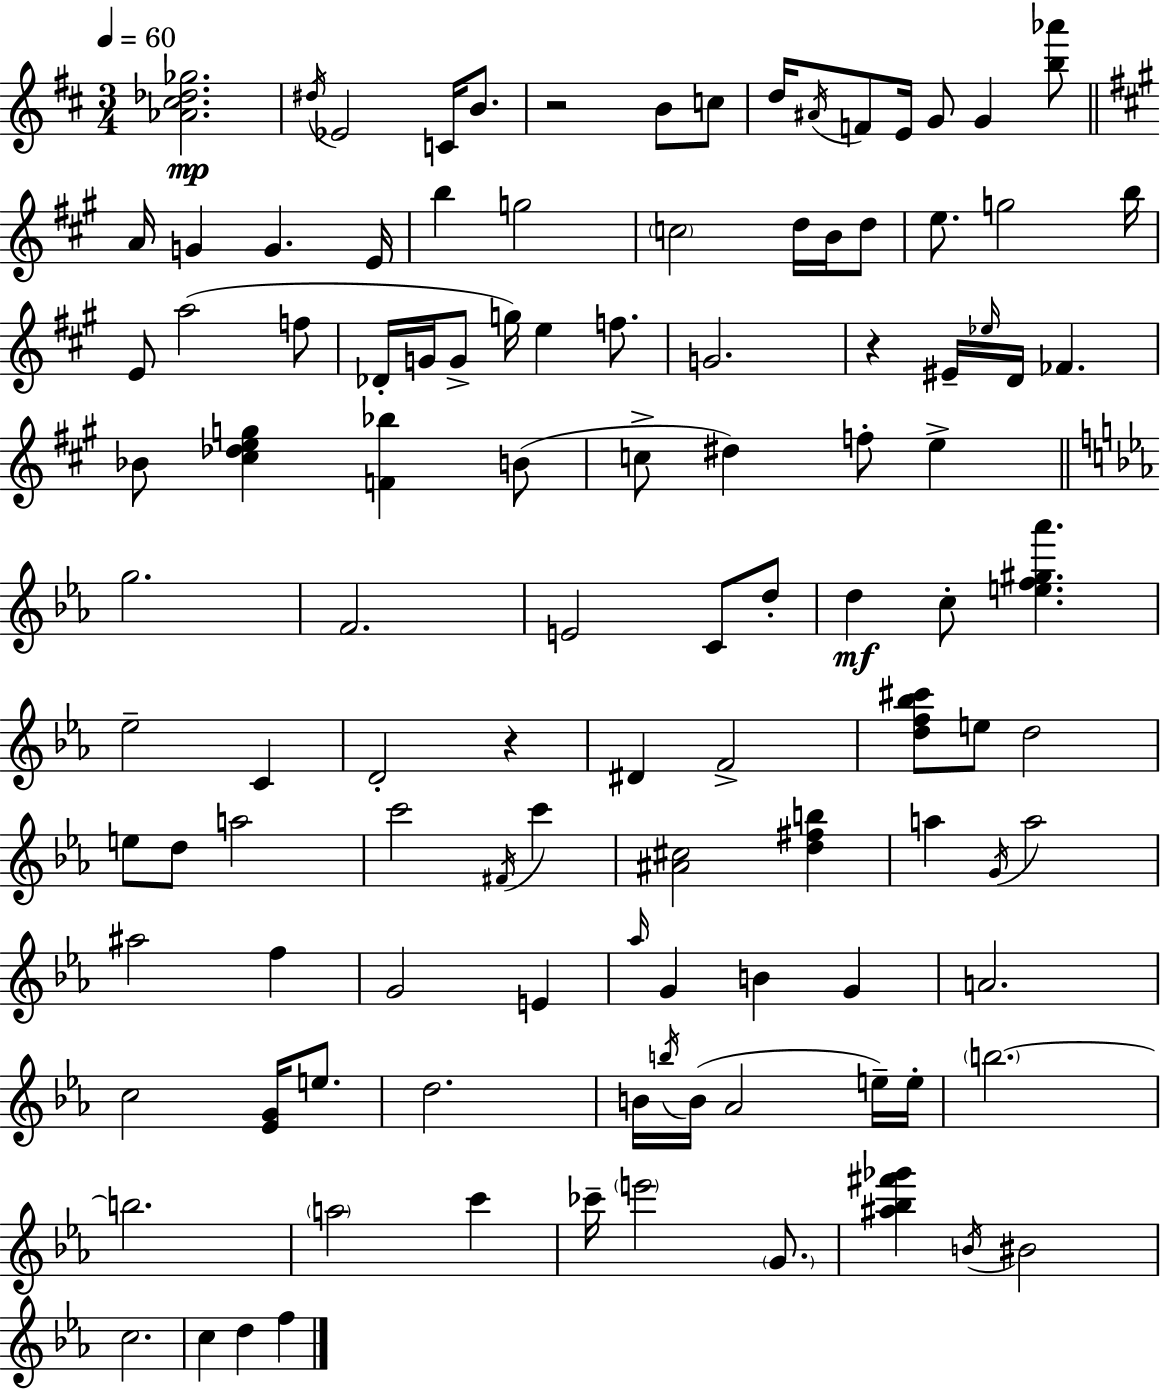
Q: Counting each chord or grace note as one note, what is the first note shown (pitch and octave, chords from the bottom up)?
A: [Ab4,C#5,Db5,Gb5]